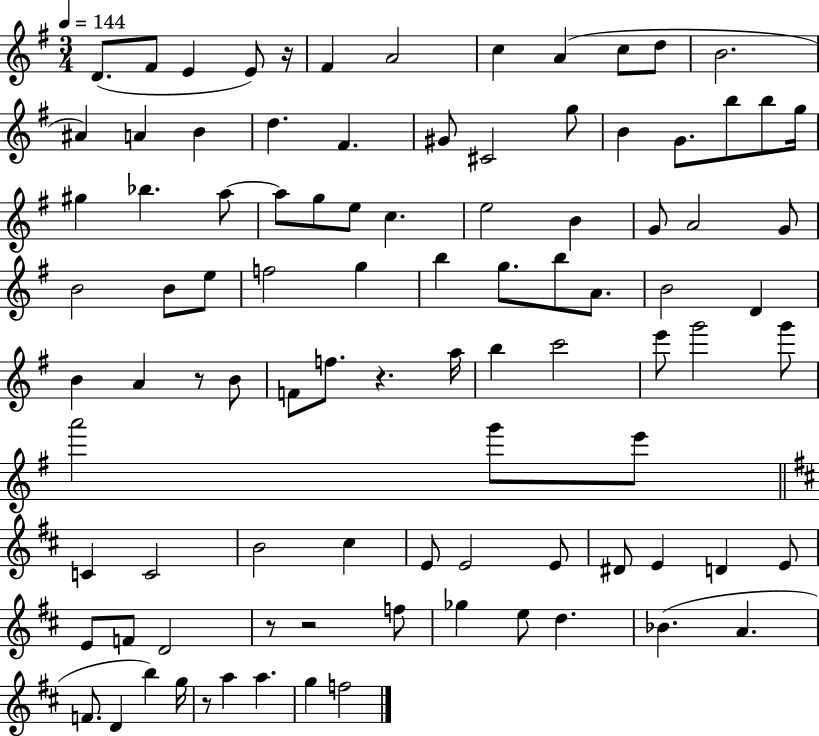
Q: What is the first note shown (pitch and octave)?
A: D4